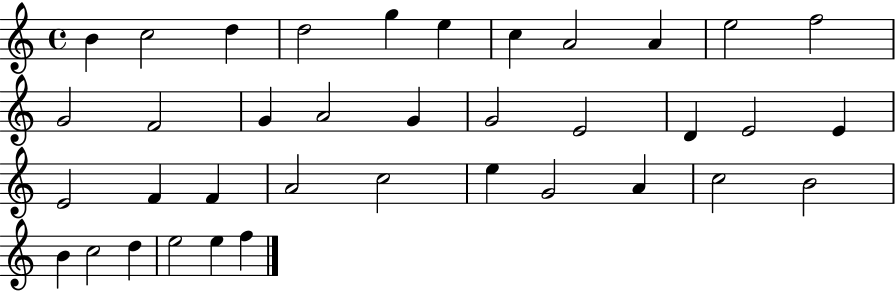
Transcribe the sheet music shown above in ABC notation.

X:1
T:
M:C
L:1/8
K:C
B2 c4 d2 | d4 g2 e2 | c2 A4 A2 | e4 f4 |
G4 F4 | G2 A4 G2 | G4 E4 | D2 E4 E2 |
E4 F2 F2 | A4 c4 | e2 G4 A2 | c4 B4 |
B2 c4 d2 | e4 e2 f2 |]